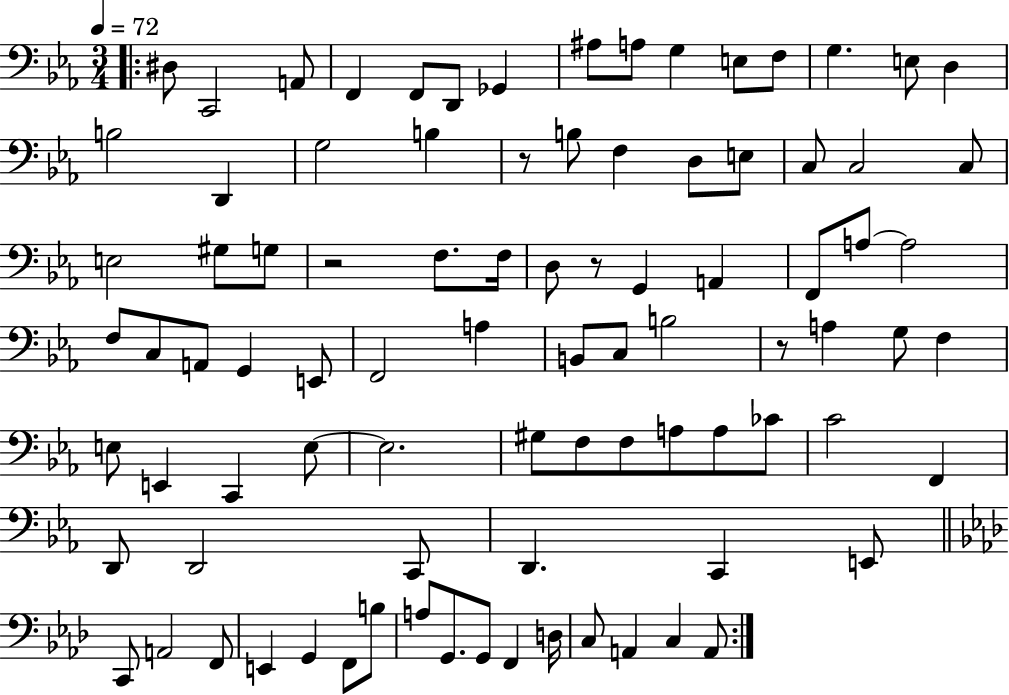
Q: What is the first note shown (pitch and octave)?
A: D#3